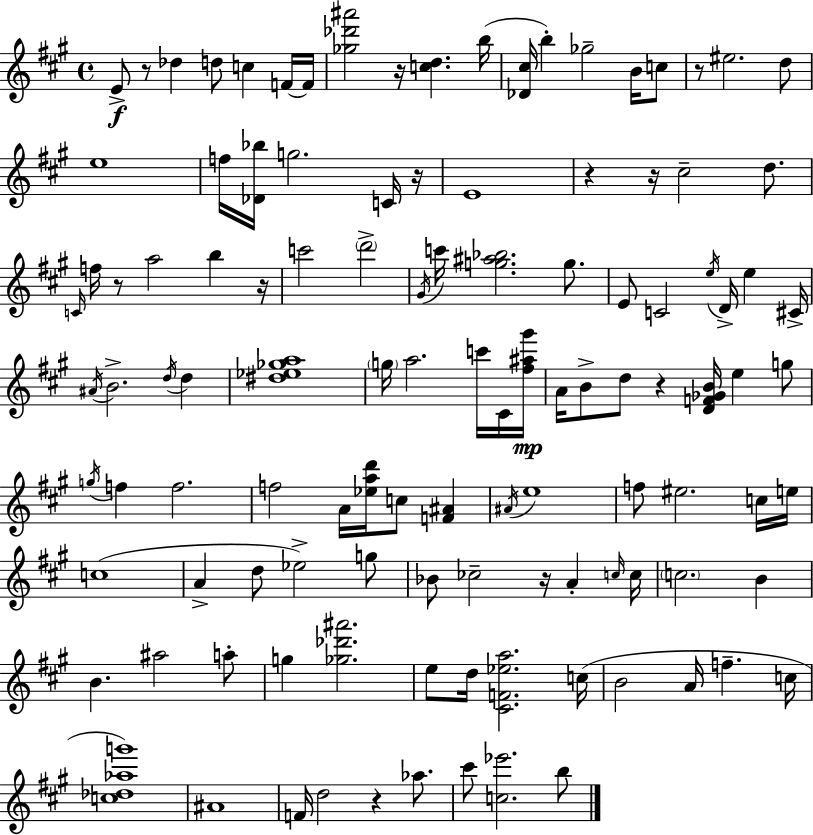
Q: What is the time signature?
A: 4/4